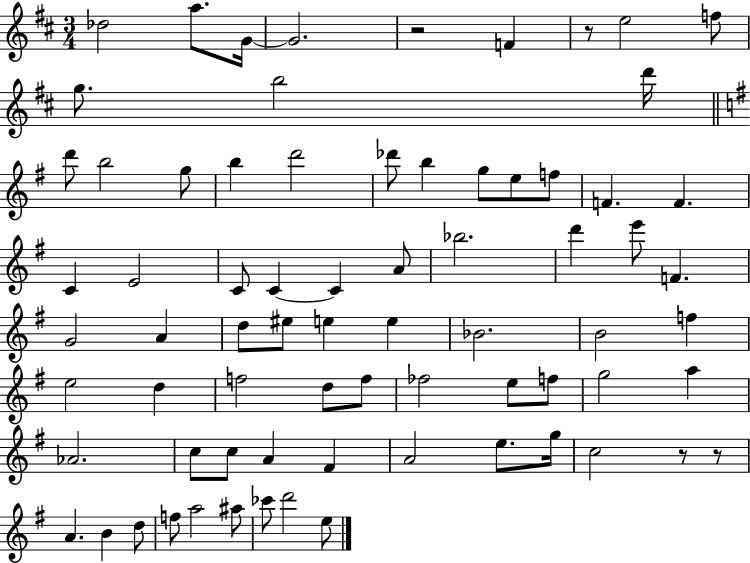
Db5/h A5/e. G4/s G4/h. R/h F4/q R/e E5/h F5/e G5/e. B5/h D6/s D6/e B5/h G5/e B5/q D6/h Db6/e B5/q G5/e E5/e F5/e F4/q. F4/q. C4/q E4/h C4/e C4/q C4/q A4/e Bb5/h. D6/q E6/e F4/q. G4/h A4/q D5/e E#5/e E5/q E5/q Bb4/h. B4/h F5/q E5/h D5/q F5/h D5/e F5/e Fb5/h E5/e F5/e G5/h A5/q Ab4/h. C5/e C5/e A4/q F#4/q A4/h E5/e. G5/s C5/h R/e R/e A4/q. B4/q D5/e F5/e A5/h A#5/e Cb6/e D6/h E5/e